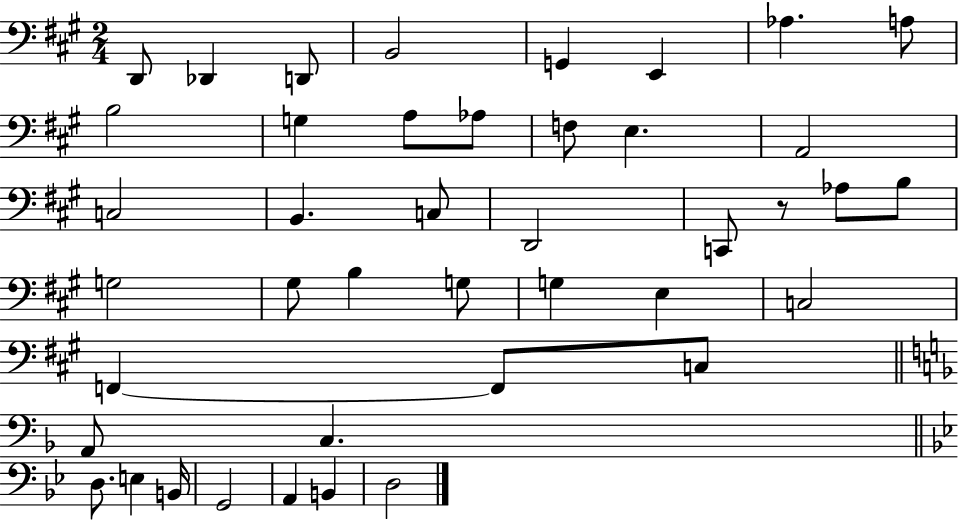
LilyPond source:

{
  \clef bass
  \numericTimeSignature
  \time 2/4
  \key a \major
  d,8 des,4 d,8 | b,2 | g,4 e,4 | aes4. a8 | \break b2 | g4 a8 aes8 | f8 e4. | a,2 | \break c2 | b,4. c8 | d,2 | c,8 r8 aes8 b8 | \break g2 | gis8 b4 g8 | g4 e4 | c2 | \break f,4~ f,8 c8 | \bar "||" \break \key f \major a,8 c4. | \bar "||" \break \key g \minor d8. e4 b,16 | g,2 | a,4 b,4 | d2 | \break \bar "|."
}